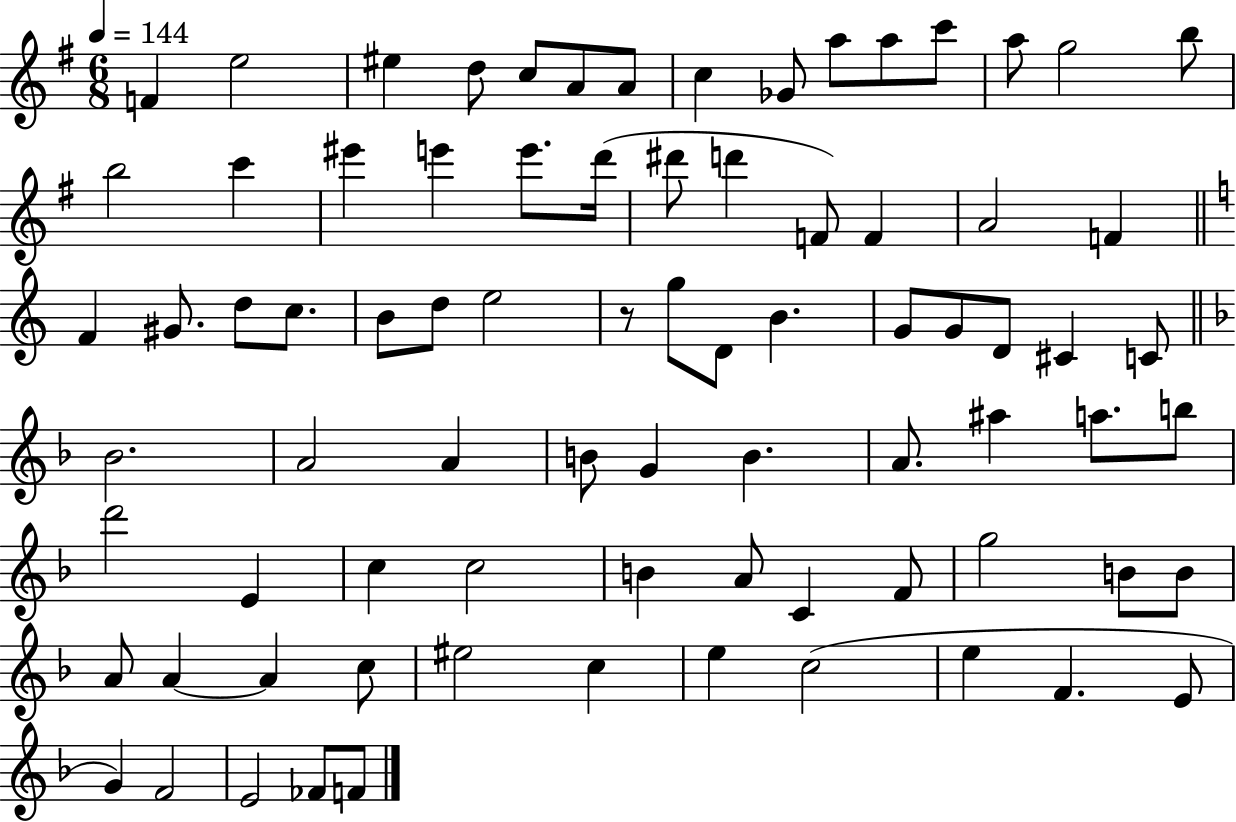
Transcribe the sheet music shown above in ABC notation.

X:1
T:
M:6/8
L:1/8
Q:1/4=144
K:G
=F2 e4 | ^e2 d c A A | c2 _G a a c' | a g4 b |
b4 c'2 | ^e'2 =e'2 =e'3/2 (d'/2 | ^d' =d'2 =F) =F2 | A4 =F2 ||
K:C
F2 ^G3/2 d c3/2 | B d e4 | z g D B3 | G G D ^C2 =C ||
K:F
B6 | A4 A2 | =B G2 =B3 | A3/2 ^a2 =a3/2 =b |
d'4 E2 | c2 c4 | =B2 A C2 F | g4 =B =B |
A A2- A2 c | ^e4 c2 | e2 (c4 | e2 F3 E |
G2) F4 | E4 _F =F |]